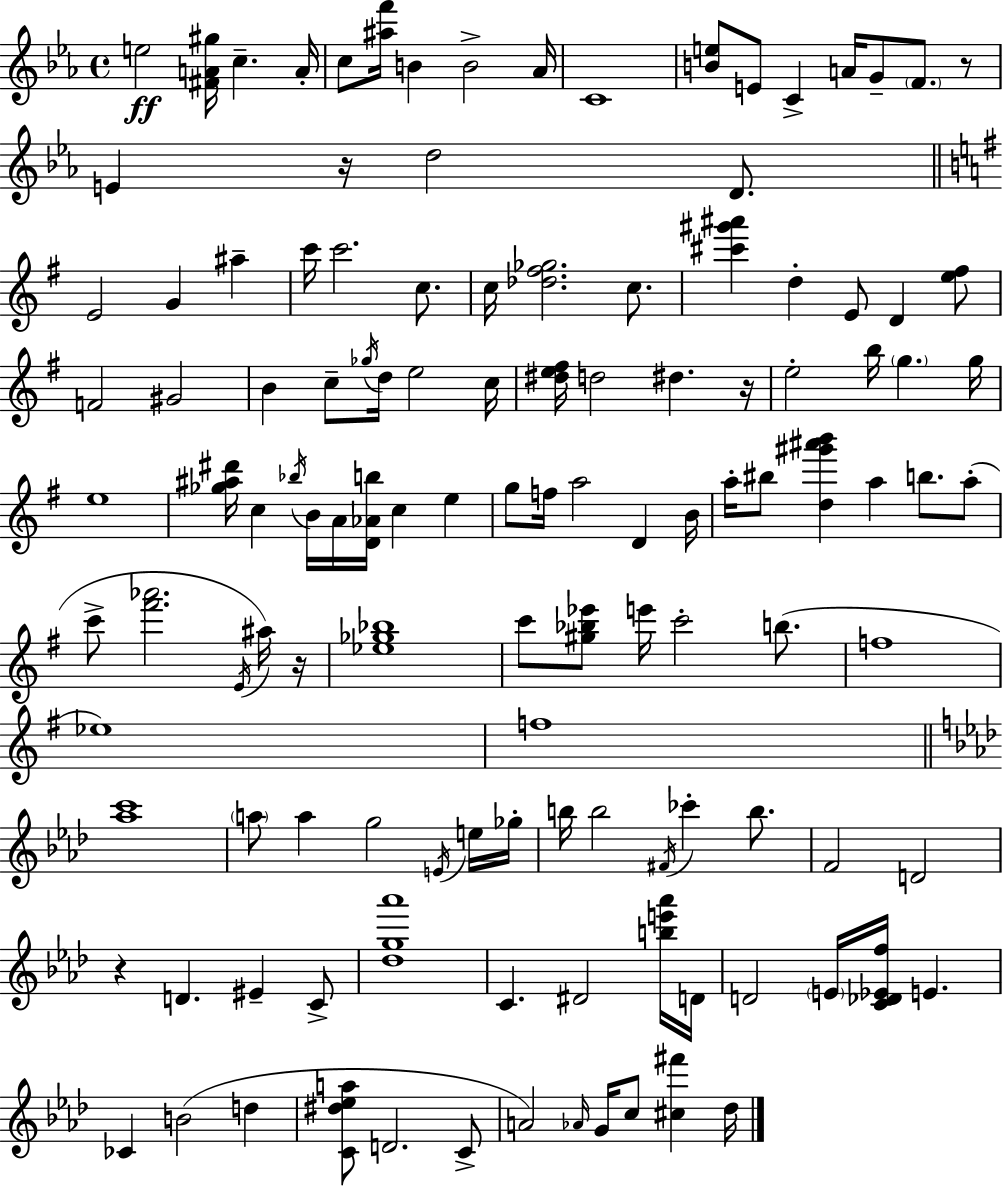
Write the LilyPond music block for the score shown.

{
  \clef treble
  \time 4/4
  \defaultTimeSignature
  \key c \minor
  e''2\ff <fis' a' gis''>16 c''4.-- a'16-. | c''8 <ais'' f'''>16 b'4 b'2-> aes'16 | c'1 | <b' e''>8 e'8 c'4-> a'16 g'8-- \parenthesize f'8. r8 | \break e'4 r16 d''2 d'8. | \bar "||" \break \key g \major e'2 g'4 ais''4-- | c'''16 c'''2. c''8. | c''16 <des'' fis'' ges''>2. c''8. | <cis''' gis''' ais'''>4 d''4-. e'8 d'4 <e'' fis''>8 | \break f'2 gis'2 | b'4 c''8-- \acciaccatura { ges''16 } d''16 e''2 c''16 | <dis'' e'' fis''>16 d''2 dis''4. r16 | e''2-. b''16 \parenthesize g''4. g''16 | \break e''1 | <ges'' ais'' dis'''>16 c''4 \acciaccatura { bes''16 } b'16 a'16 <d' aes' b''>16 c''4 e''4 | g''8 f''16 a''2 d'4 b'16 | a''16-. bis''8 <d'' gis''' ais''' b'''>4 a''4 b''8. a''8-.( | \break c'''8-> <fis''' aes'''>2. \acciaccatura { e'16 } ais''16) r16 | <ees'' ges'' bes''>1 | c'''8 <gis'' bes'' ees'''>8 e'''16 c'''2-. b''8.( | f''1 | \break ees''1) | f''1 | \bar "||" \break \key aes \major <aes'' c'''>1 | \parenthesize a''8 a''4 g''2 \acciaccatura { e'16 } e''16 ges''16-. | b''16 b''2 \acciaccatura { fis'16 } ces'''4-. b''8. | f'2 d'2 | \break r4 d'4. eis'4-- c'8-> | <des'' g'' aes'''>1 | c'4. dis'2 <b'' e''' aes'''>16 d'16 | d'2 \parenthesize e'16 <c' des' ees' f''>16 e'4. | \break ces'4 b'2( d''4 | <c' dis'' ees'' a''>8 d'2. c'8-> | a'2) \grace { aes'16 } g'16 c''8 <cis'' fis'''>4 des''16 | \bar "|."
}